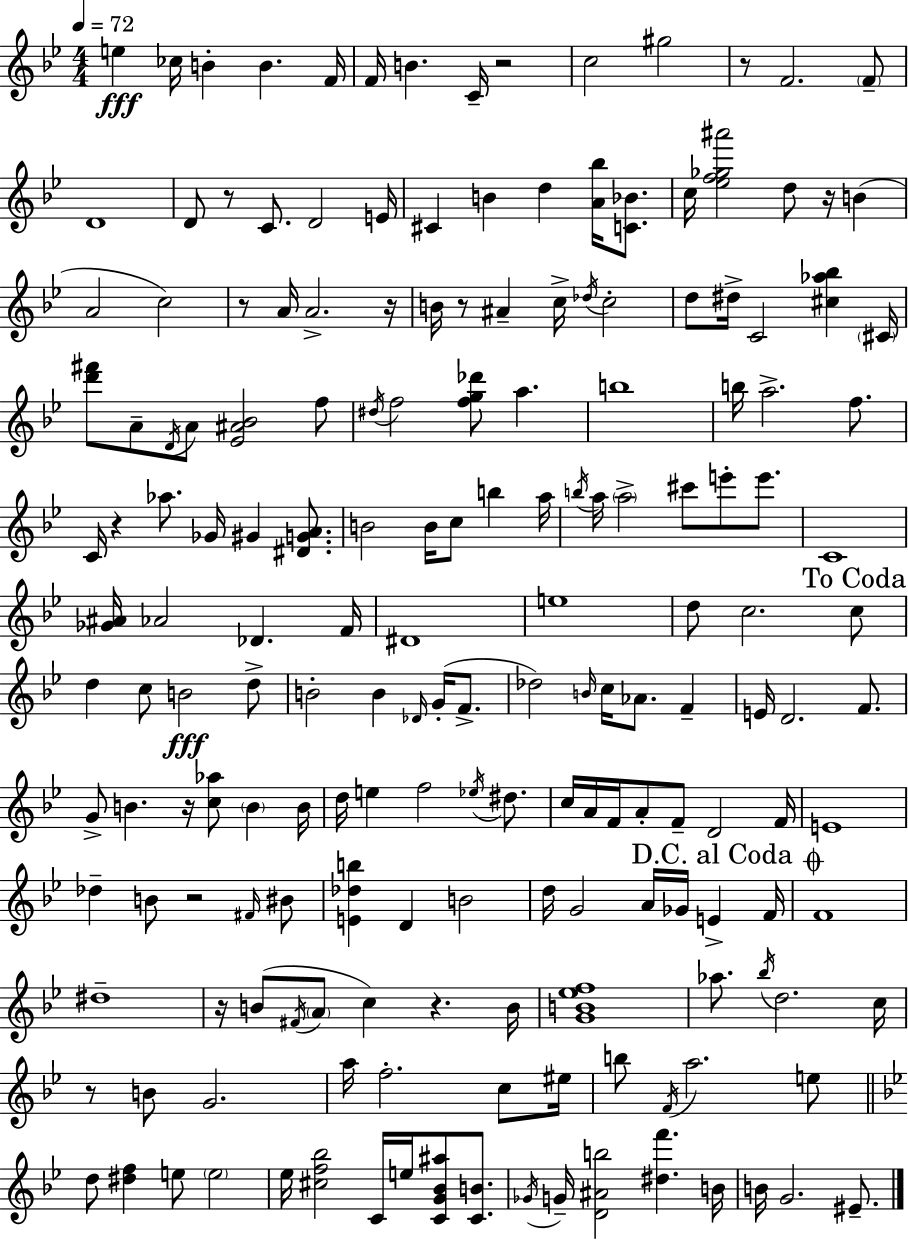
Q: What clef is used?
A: treble